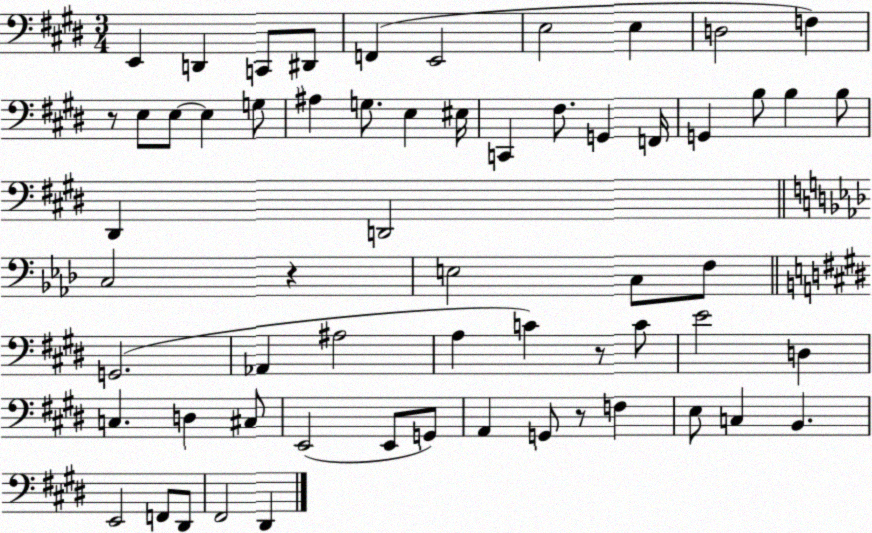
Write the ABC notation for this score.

X:1
T:
M:3/4
L:1/8
K:E clef=bass
E,,2 =D,,2 =C,, ^D,, | (=F,,2 E,,4 | E,4 E,2 | =D,4 =F,2) |
z E, E,- E,2 =G, | ^A,2 =G,3/2 E,2 ^E,/2 | =C,,2 F,3/2 =G,,2 =F,,/2 | =G,,2 B, B,2 B, |
D,,2 =D,,4 ||
K:Fm clef=bass
C,4 z2 | =E,4 C, F, ||
K:E clef=bass
(=G,,6 | _A,,2 ^A,4 | A,2 =C2) z =C | E4 =D,2 |
=C,3 =D,2 ^C, | (E,,4 E,, =G,,) | A,,2 =G,, z =F,2 | E, =C,2 B,,3 |
E,,4 =F,, D,, | F,,4 D,,2 |]